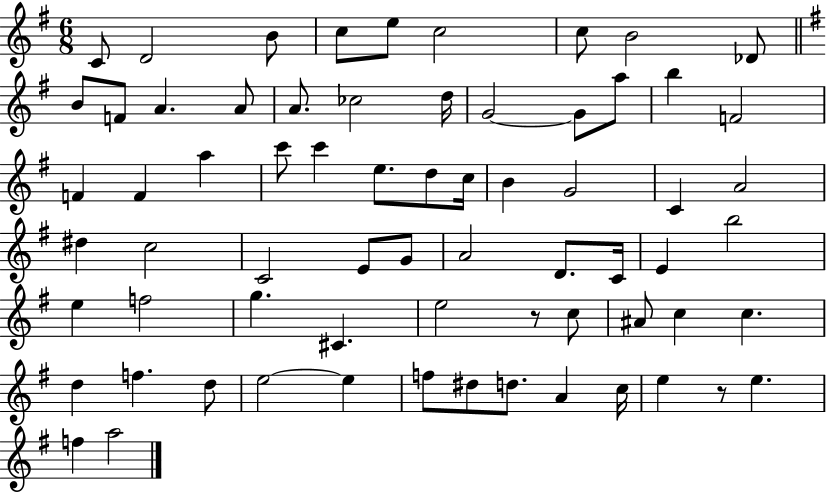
{
  \clef treble
  \numericTimeSignature
  \time 6/8
  \key g \major
  c'8 d'2 b'8 | c''8 e''8 c''2 | c''8 b'2 des'8 | \bar "||" \break \key g \major b'8 f'8 a'4. a'8 | a'8. ces''2 d''16 | g'2~ g'8 a''8 | b''4 f'2 | \break f'4 f'4 a''4 | c'''8 c'''4 e''8. d''8 c''16 | b'4 g'2 | c'4 a'2 | \break dis''4 c''2 | c'2 e'8 g'8 | a'2 d'8. c'16 | e'4 b''2 | \break e''4 f''2 | g''4. cis'4. | e''2 r8 c''8 | ais'8 c''4 c''4. | \break d''4 f''4. d''8 | e''2~ e''4 | f''8 dis''8 d''8. a'4 c''16 | e''4 r8 e''4. | \break f''4 a''2 | \bar "|."
}